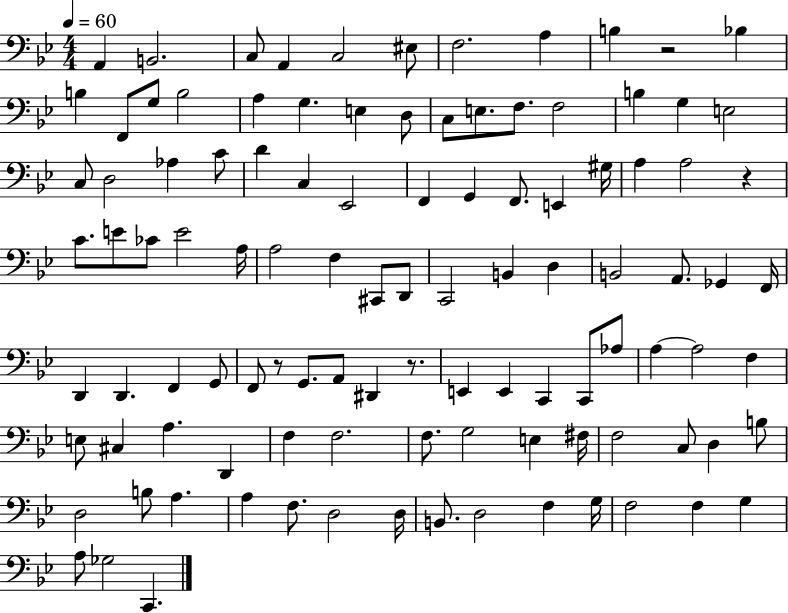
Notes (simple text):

A2/q B2/h. C3/e A2/q C3/h E#3/e F3/h. A3/q B3/q R/h Bb3/q B3/q F2/e G3/e B3/h A3/q G3/q. E3/q D3/e C3/e E3/e. F3/e. F3/h B3/q G3/q E3/h C3/e D3/h Ab3/q C4/e D4/q C3/q Eb2/h F2/q G2/q F2/e. E2/q G#3/s A3/q A3/h R/q C4/e. E4/e Cb4/e E4/h A3/s A3/h F3/q C#2/e D2/e C2/h B2/q D3/q B2/h A2/e. Gb2/q F2/s D2/q D2/q. F2/q G2/e F2/e R/e G2/e. A2/e D#2/q R/e. E2/q E2/q C2/q C2/e Ab3/e A3/q A3/h F3/q E3/e C#3/q A3/q. D2/q F3/q F3/h. F3/e. G3/h E3/q F#3/s F3/h C3/e D3/q B3/e D3/h B3/e A3/q. A3/q F3/e. D3/h D3/s B2/e. D3/h F3/q G3/s F3/h F3/q G3/q A3/e Gb3/h C2/q.